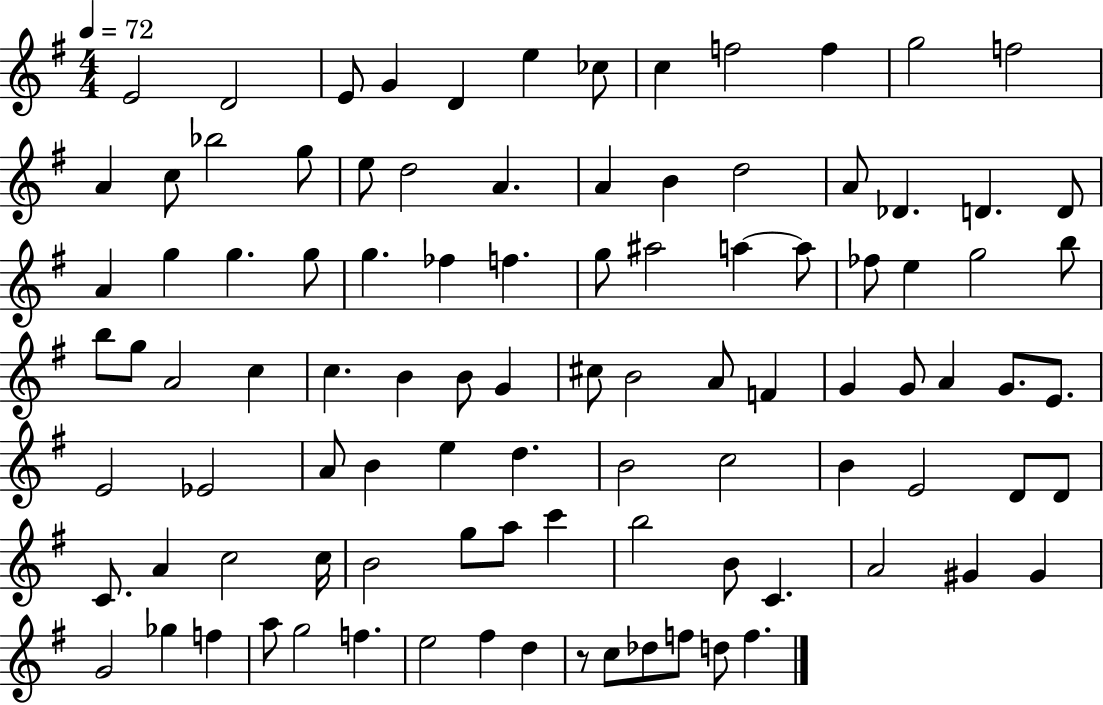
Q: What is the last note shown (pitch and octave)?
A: F5